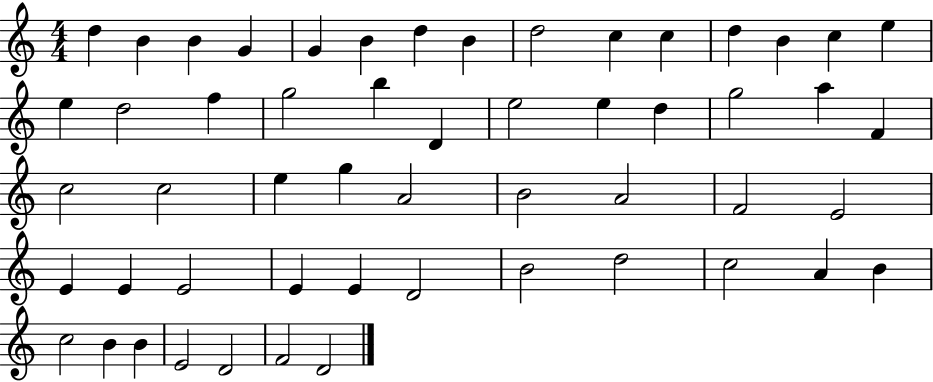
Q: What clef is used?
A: treble